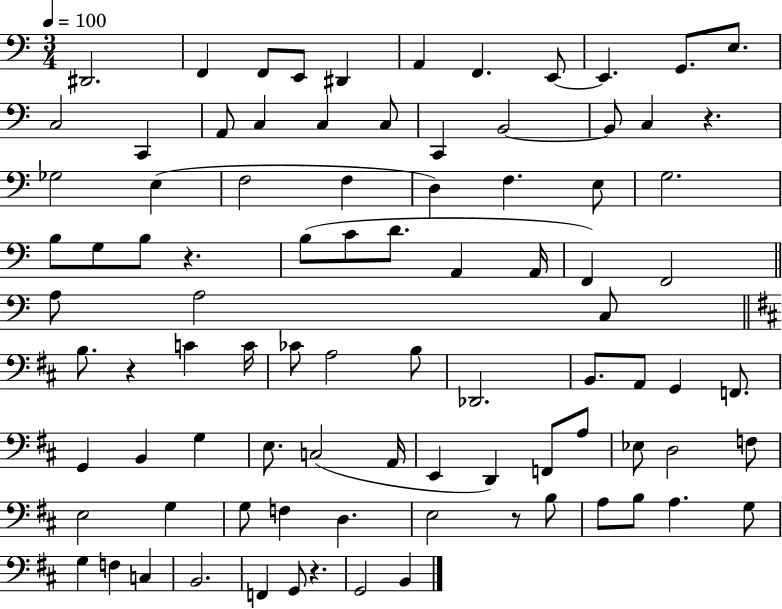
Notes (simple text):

D#2/h. F2/q F2/e E2/e D#2/q A2/q F2/q. E2/e E2/q. G2/e. E3/e. C3/h C2/q A2/e C3/q C3/q C3/e C2/q B2/h B2/e C3/q R/q. Gb3/h E3/q F3/h F3/q D3/q F3/q. E3/e G3/h. B3/e G3/e B3/e R/q. B3/e C4/e D4/e. A2/q A2/s F2/q F2/h A3/e A3/h C3/e B3/e. R/q C4/q C4/s Cb4/e A3/h B3/e Db2/h. B2/e. A2/e G2/q F2/e. G2/q B2/q G3/q E3/e. C3/h A2/s E2/q D2/q F2/e A3/e Eb3/e D3/h F3/e E3/h G3/q G3/e F3/q D3/q. E3/h R/e B3/e A3/e B3/e A3/q. G3/e G3/q F3/q C3/q B2/h. F2/q G2/e R/q. G2/h B2/q